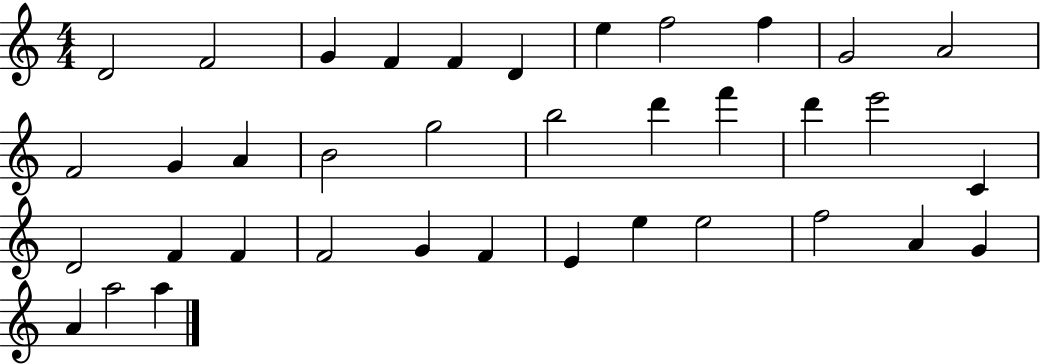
{
  \clef treble
  \numericTimeSignature
  \time 4/4
  \key c \major
  d'2 f'2 | g'4 f'4 f'4 d'4 | e''4 f''2 f''4 | g'2 a'2 | \break f'2 g'4 a'4 | b'2 g''2 | b''2 d'''4 f'''4 | d'''4 e'''2 c'4 | \break d'2 f'4 f'4 | f'2 g'4 f'4 | e'4 e''4 e''2 | f''2 a'4 g'4 | \break a'4 a''2 a''4 | \bar "|."
}